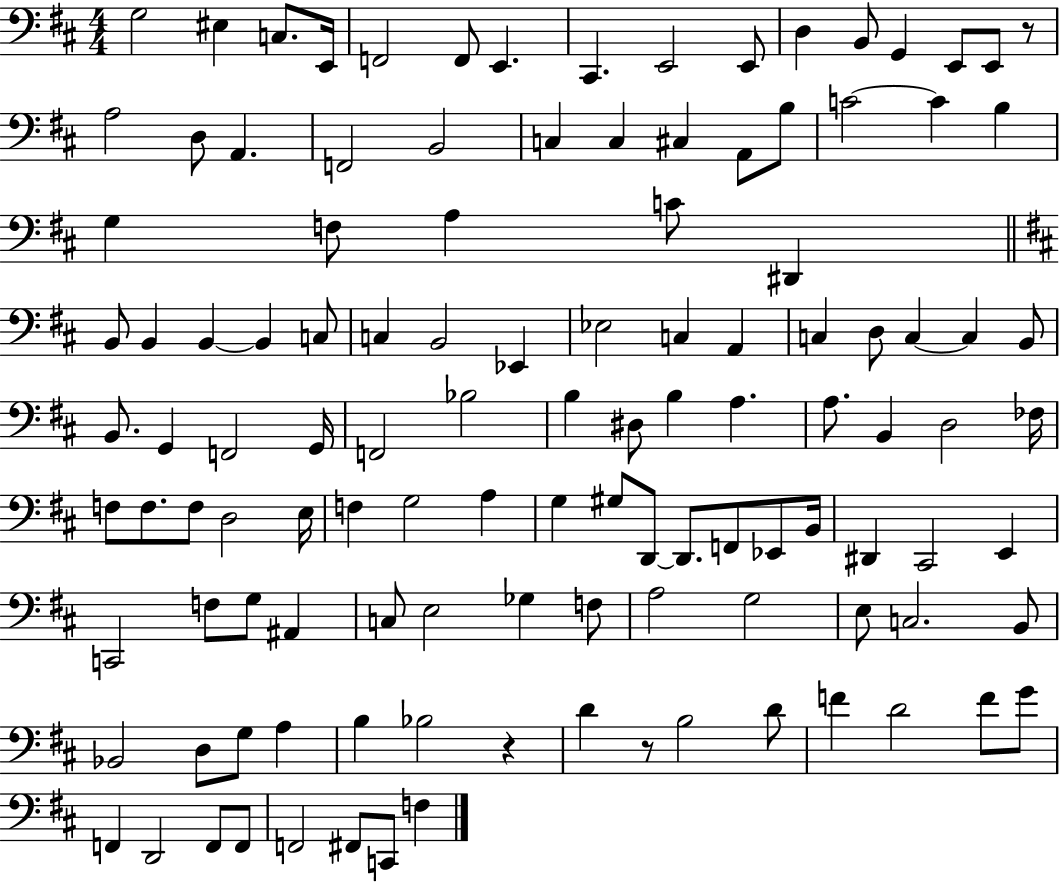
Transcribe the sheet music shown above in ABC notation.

X:1
T:
M:4/4
L:1/8
K:D clef=bass
G,4 ^E,2 =C,3/2 =E,,/2 | =F,,4 =F,, E,,3 | C,,3 E,,4 E,, | D,2 B,, G,,2 E,, E,, z |
A,4 D, A,,3 | =F,,4 B,,4 | =C,2 =C,2 ^C,2 A,, B, | =C4- =C2 B,2 |
G,2 =F, A,2 =C ^D,,2 ||
K:Bm clef=bass
B,, B,,2 B,,2- B,,2 =C, | =C,2 B,,4 _E,,2 | _E,4 =C,2 A,,2 | =C,2 D, =C,2- =C,2 B,, |
B,,3/2 G,,2 =F,,4 G,,/2 | =F,,4 _B,4 | B,2 ^D, B,2 A,3 | A,3/2 B,,2 D,4 _F,/2 |
=F, =F,3/2 =F, D,4 E,/2 | =F,2 G,4 A,2 | G,2 ^G, D,,- D,,3/2 =F,, _E,, B,,/2 | ^D,,2 C,,4 E,,2 |
=C,,4 =F, G, ^A,,2 | =C, E,4 _G,2 =F, | A,4 G,4 | E, =C,6 B,, |
_B,,4 D, G, A,2 | B,2 _B,4 z2 | D2 z B,4 D | =F2 D4 =F G |
=F,,2 D,,4 =F,, =F,, | =F,,4 ^F,, =C,, =F,2 |]